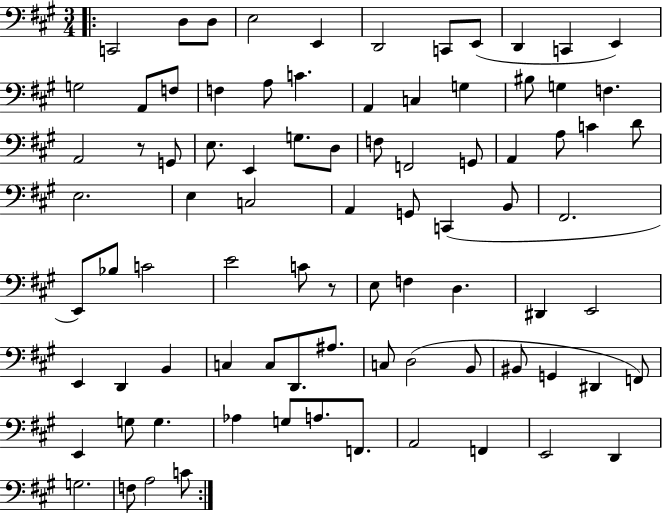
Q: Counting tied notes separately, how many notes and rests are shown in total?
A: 85